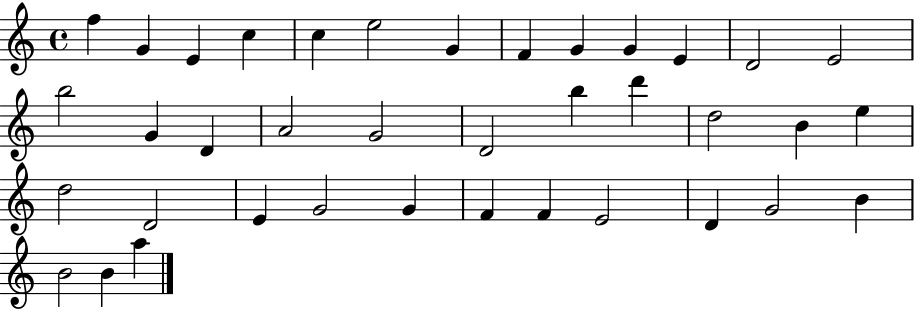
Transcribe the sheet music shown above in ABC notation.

X:1
T:
M:C
L:1/8
K:C
f2 G2 E2 c2 | c2 e4 G2 | F2 G2 G2 E2 | D4 E4 |
b4 G2 D2 | A4 G4 | D4 b2 d'2 | d4 B2 e2 |
d4 D4 | E2 G4 G2 | F2 F2 E4 | D2 G4 B2 |
B4 B2 a2 |]